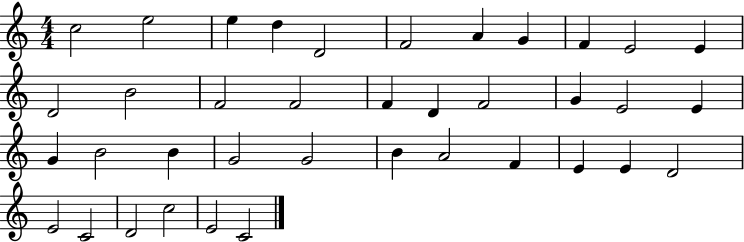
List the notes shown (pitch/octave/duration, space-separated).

C5/h E5/h E5/q D5/q D4/h F4/h A4/q G4/q F4/q E4/h E4/q D4/h B4/h F4/h F4/h F4/q D4/q F4/h G4/q E4/h E4/q G4/q B4/h B4/q G4/h G4/h B4/q A4/h F4/q E4/q E4/q D4/h E4/h C4/h D4/h C5/h E4/h C4/h